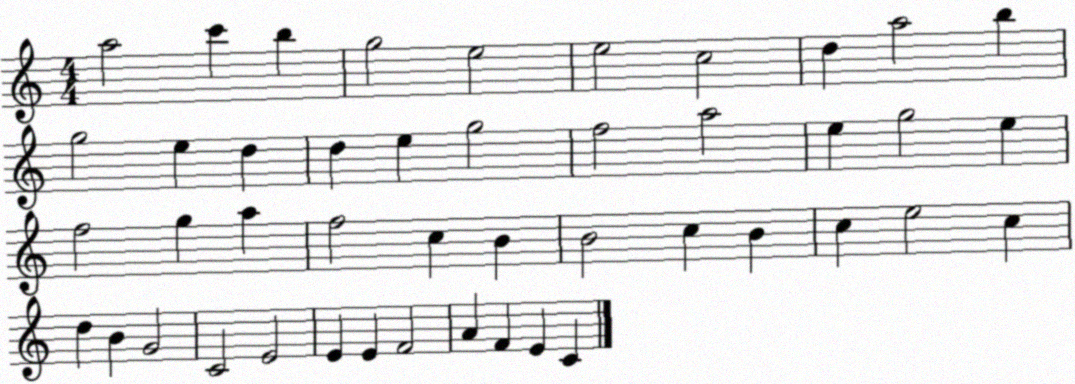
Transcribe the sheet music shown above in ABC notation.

X:1
T:
M:4/4
L:1/8
K:C
a4 c'2 b2 | g4 e4 | e4 c4 | d2 a4 b2 |
g4 e2 d2 | d2 e2 g4 | f4 a4 | e2 g4 e2 |
f4 g2 a2 | f4 c2 B2 | B4 c2 B2 | c2 e4 c2 |
d2 B2 G4 | C4 E4 | E2 E2 F4 | A2 F2 E2 C2 |]